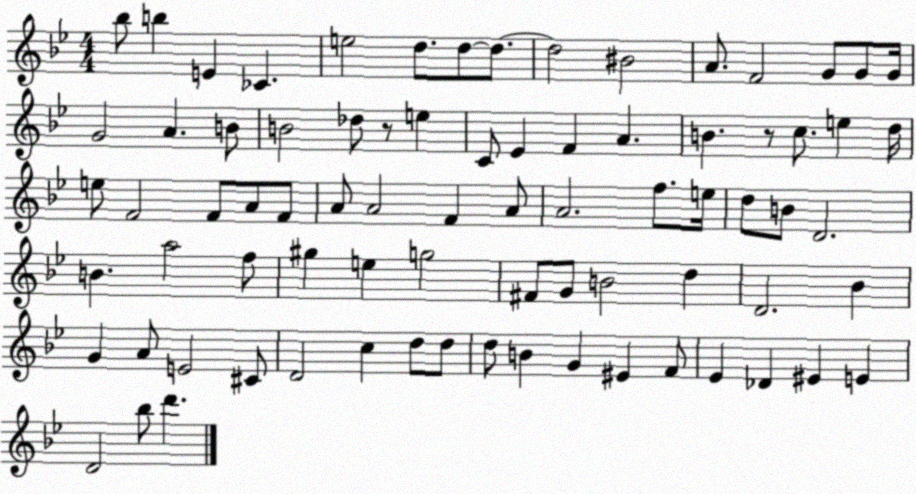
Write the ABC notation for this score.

X:1
T:
M:4/4
L:1/8
K:Bb
b =b2 =E2 _C3 | =e4 d3/2 d- d3/2- | d4 ^B4 | A3/2 F4 G G G/2 |
G4 A3 =B | =B4 _d z =e2 | C E2 F2 A3 | =B3 z c3/2 =e2 d/2 |
=e F4 F A F | A A4 F2 A | A6 f3/2 =e/2 | d =B D6 |
=B3 a4 f | ^g2 =e2 =g4 | ^F G =B4 d2 | D6 B2 |
G2 A =E4 ^C | D4 c2 d d | d =B2 G2 ^E2 F | E2 _D2 ^E2 =E2 |
D4 b d'3 |]